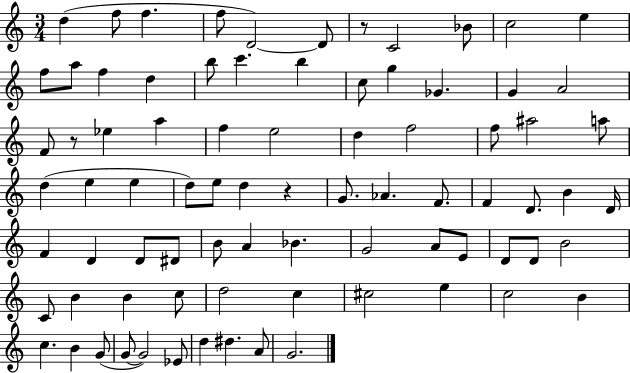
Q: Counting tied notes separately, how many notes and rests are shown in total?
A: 81